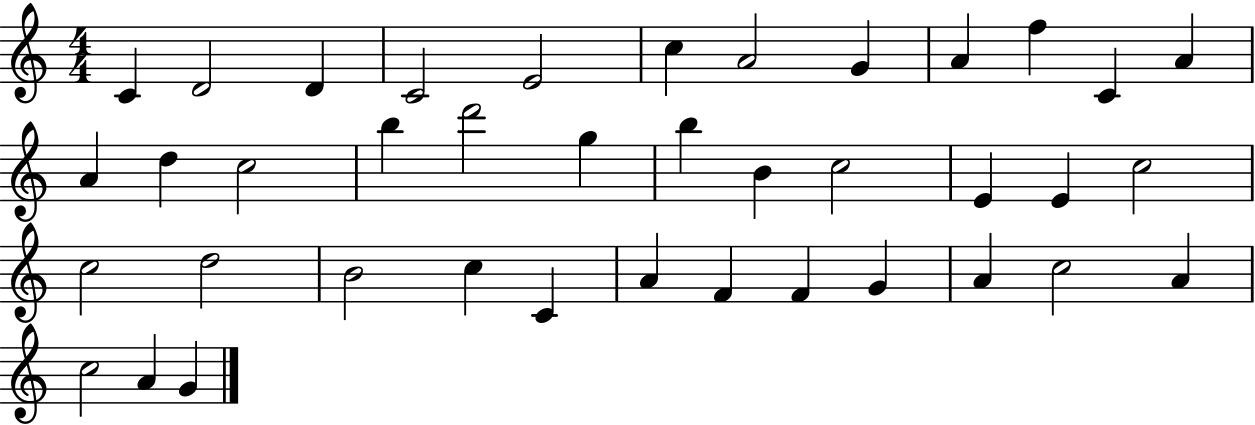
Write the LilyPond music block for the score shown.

{
  \clef treble
  \numericTimeSignature
  \time 4/4
  \key c \major
  c'4 d'2 d'4 | c'2 e'2 | c''4 a'2 g'4 | a'4 f''4 c'4 a'4 | \break a'4 d''4 c''2 | b''4 d'''2 g''4 | b''4 b'4 c''2 | e'4 e'4 c''2 | \break c''2 d''2 | b'2 c''4 c'4 | a'4 f'4 f'4 g'4 | a'4 c''2 a'4 | \break c''2 a'4 g'4 | \bar "|."
}